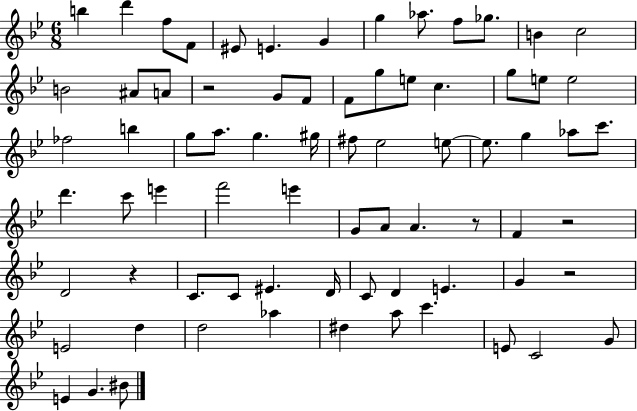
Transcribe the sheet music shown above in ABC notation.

X:1
T:
M:6/8
L:1/8
K:Bb
=b2 d'2 f F | ^E =E3 G2 | g2 _a3/2 f _g3/2 | =B2 c4 |
=B4 ^A =A | z4 G F | F g =e c3 | g =e =e4 |
_f4 =b2 | g a3/2 g3 ^g/2 | ^f e4 =e- | =e3/2 g2 _a c'3/2 |
d'3 c' =e'2 | f'4 =e'2 | G A A3 z | F2 z4 |
D4 z2 | C3/2 C ^E3 D/2 | C D2 =E3 | G2 z4 |
=E4 d2 | d4 _a2 | ^d2 a c'3 | =E C4 G |
=E2 G3 ^B |]